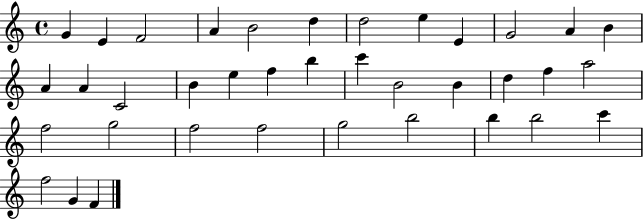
X:1
T:
M:C
L:1/8
K:C
G2 E2 F4 | A2 B4 d2 | d4 e2 E2 | G4 A2 B2 |
A2 A2 C4 | B2 e2 f2 b2 | c'2 B4 B2 | d2 f2 a4 |
f4 g4 | f4 f4 | g4 b4 | b2 b4 c'2 |
f4 G2 F2 |]